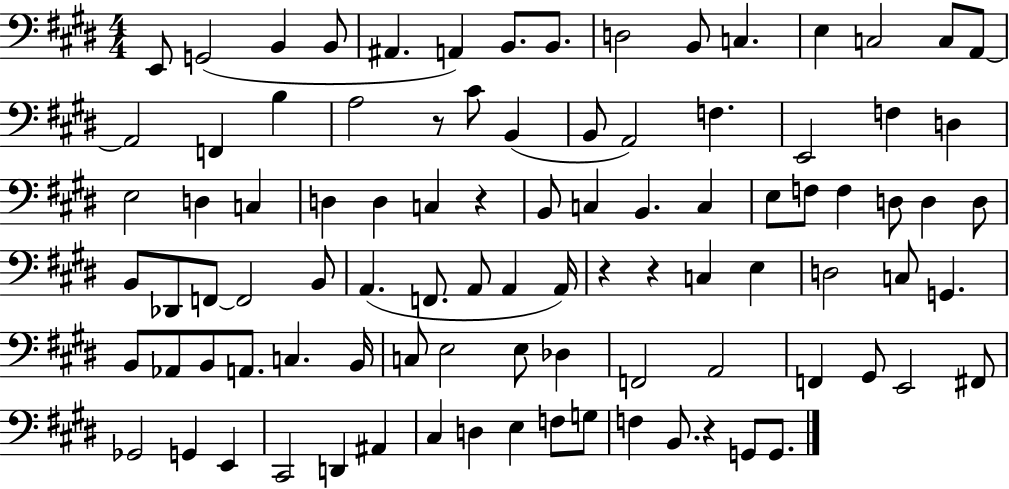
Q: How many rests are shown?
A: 5